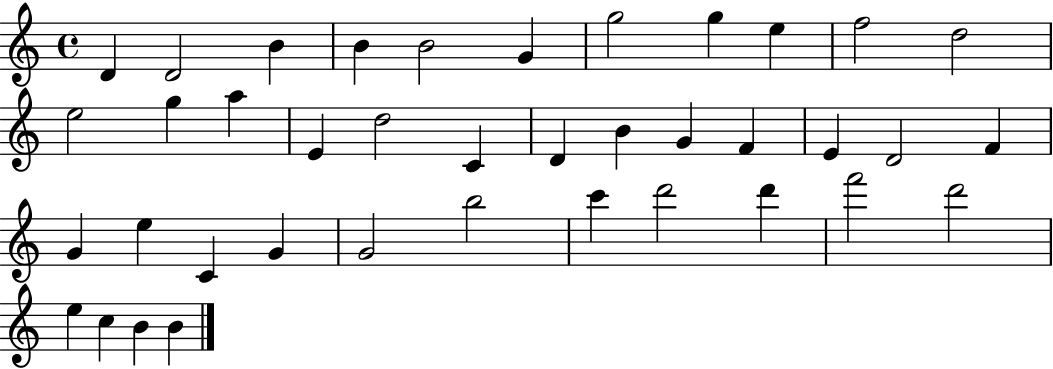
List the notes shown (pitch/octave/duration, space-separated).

D4/q D4/h B4/q B4/q B4/h G4/q G5/h G5/q E5/q F5/h D5/h E5/h G5/q A5/q E4/q D5/h C4/q D4/q B4/q G4/q F4/q E4/q D4/h F4/q G4/q E5/q C4/q G4/q G4/h B5/h C6/q D6/h D6/q F6/h D6/h E5/q C5/q B4/q B4/q